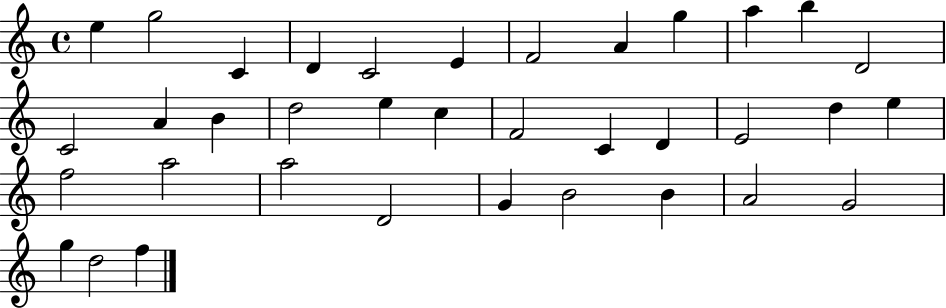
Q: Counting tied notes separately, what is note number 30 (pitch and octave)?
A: B4